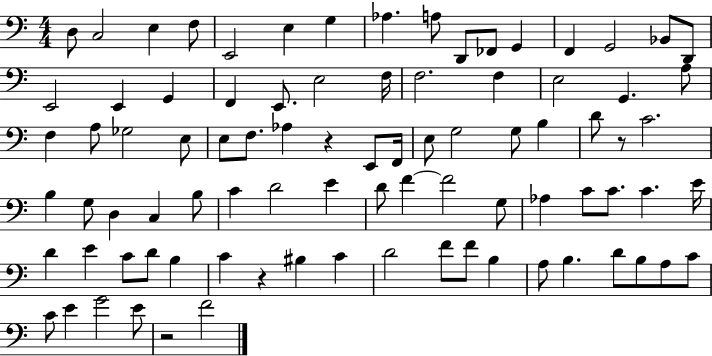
X:1
T:
M:4/4
L:1/8
K:C clef=bass
D, C,4 E,2 F, | E,,4 E,2 G,2 | _A,3 =A, D,, _F,, G,,2 | F,,2 G,,4 _B,, D,, |
E,,4 E,,2 G,,2 | F,,2 E,,3/2 E,4 F,/2 | F,6 F,2 | E,4 G,,3 A, |
F,2 A, _G,4 E, | E, F,3/2 _A,2 z2 E,, F,,/2 | E, G,4 G, B,2 | D z C6 |
B,2 G, D,2 C,2 B, | C2 D4 E2 | D F2- F4 G, | _A,2 C C3/2 C3 E/2 |
D2 E2 C D B,2 | C2 z2 ^B,2 C2 | D4 F F B,2 | A, B,3 D B, A, C |
C E2 G4 E | z4 F4 |]